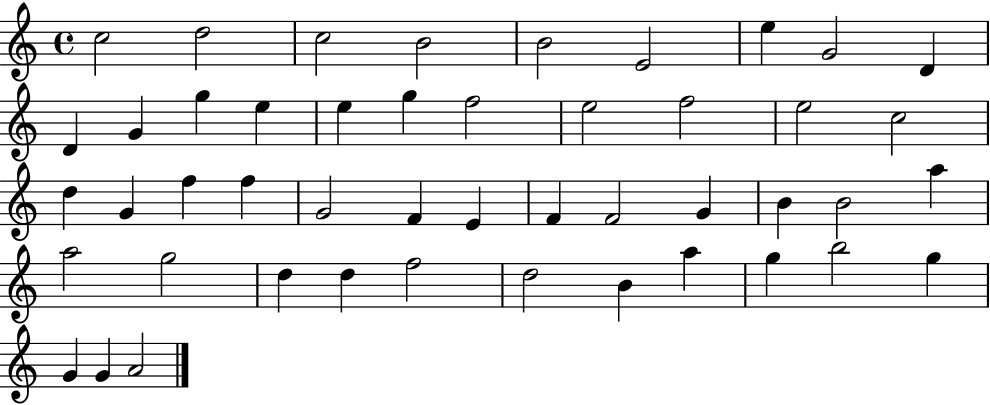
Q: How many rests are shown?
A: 0